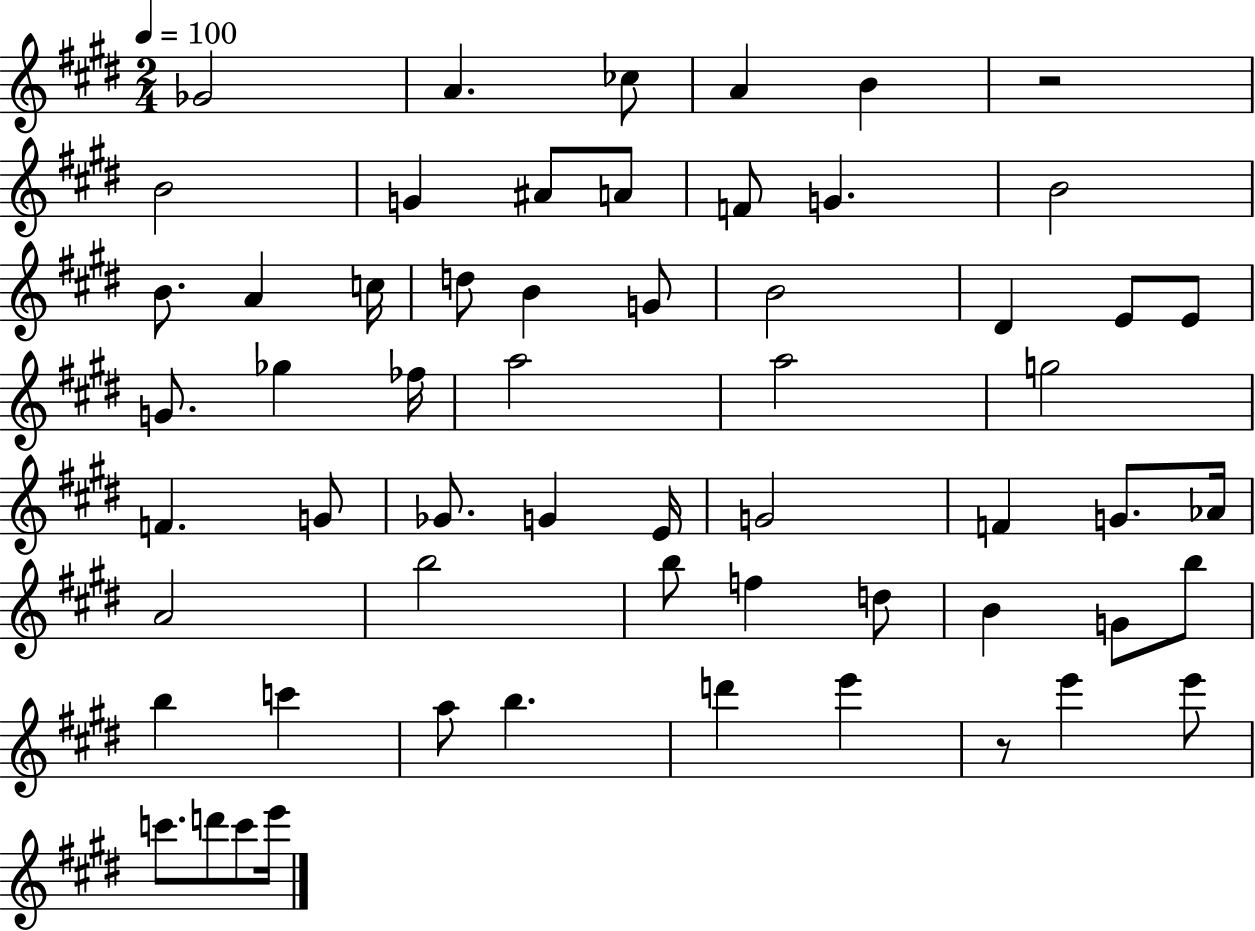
Gb4/h A4/q. Cb5/e A4/q B4/q R/h B4/h G4/q A#4/e A4/e F4/e G4/q. B4/h B4/e. A4/q C5/s D5/e B4/q G4/e B4/h D#4/q E4/e E4/e G4/e. Gb5/q Fb5/s A5/h A5/h G5/h F4/q. G4/e Gb4/e. G4/q E4/s G4/h F4/q G4/e. Ab4/s A4/h B5/h B5/e F5/q D5/e B4/q G4/e B5/e B5/q C6/q A5/e B5/q. D6/q E6/q R/e E6/q E6/e C6/e. D6/e C6/e E6/s